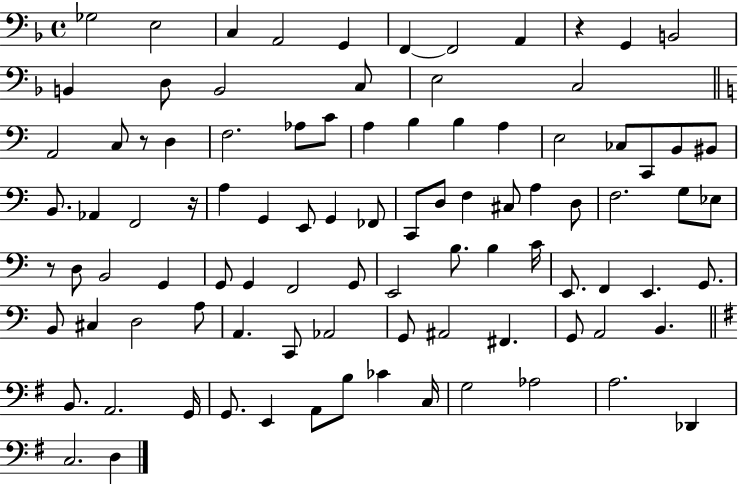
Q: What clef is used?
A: bass